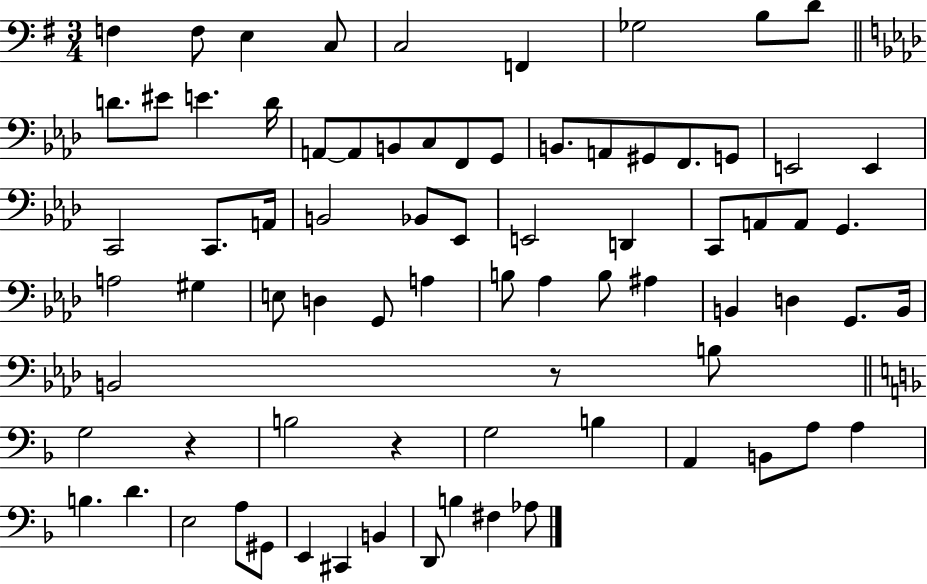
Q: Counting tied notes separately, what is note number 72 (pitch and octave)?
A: B3